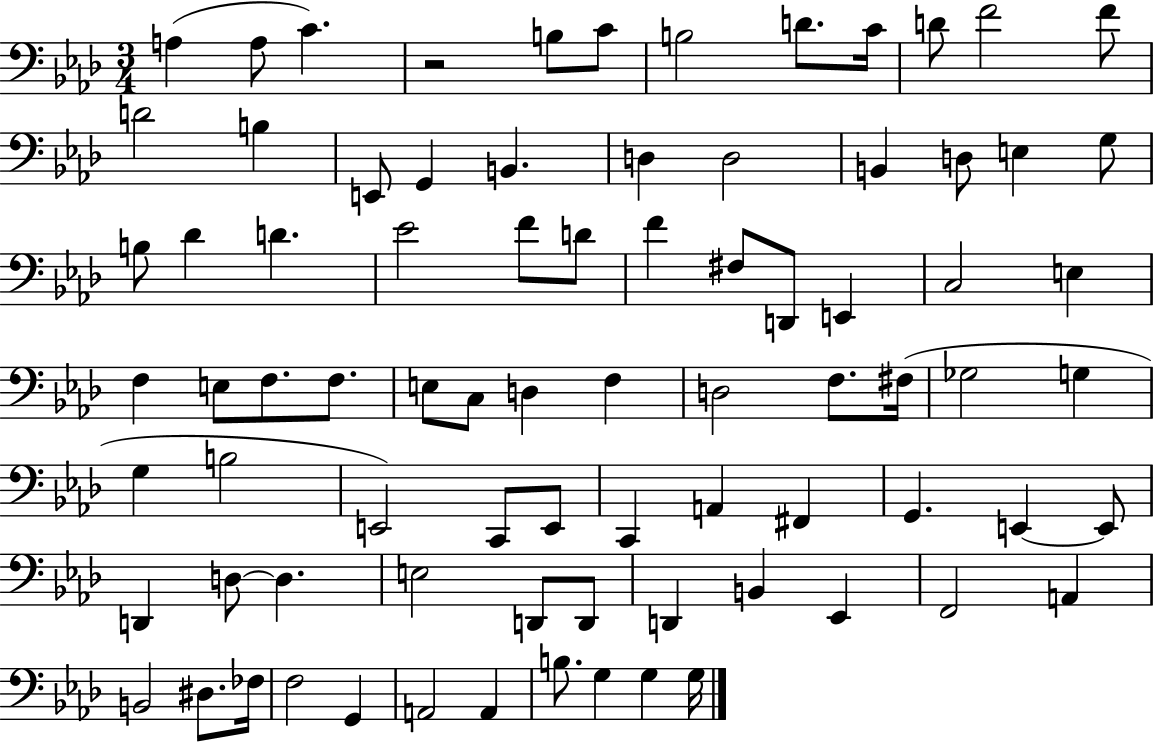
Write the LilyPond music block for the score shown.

{
  \clef bass
  \numericTimeSignature
  \time 3/4
  \key aes \major
  a4( a8 c'4.) | r2 b8 c'8 | b2 d'8. c'16 | d'8 f'2 f'8 | \break d'2 b4 | e,8 g,4 b,4. | d4 d2 | b,4 d8 e4 g8 | \break b8 des'4 d'4. | ees'2 f'8 d'8 | f'4 fis8 d,8 e,4 | c2 e4 | \break f4 e8 f8. f8. | e8 c8 d4 f4 | d2 f8. fis16( | ges2 g4 | \break g4 b2 | e,2) c,8 e,8 | c,4 a,4 fis,4 | g,4. e,4~ e,8 | \break d,4 d8~ d4. | e2 d,8 d,8 | d,4 b,4 ees,4 | f,2 a,4 | \break b,2 dis8. fes16 | f2 g,4 | a,2 a,4 | b8. g4 g4 g16 | \break \bar "|."
}